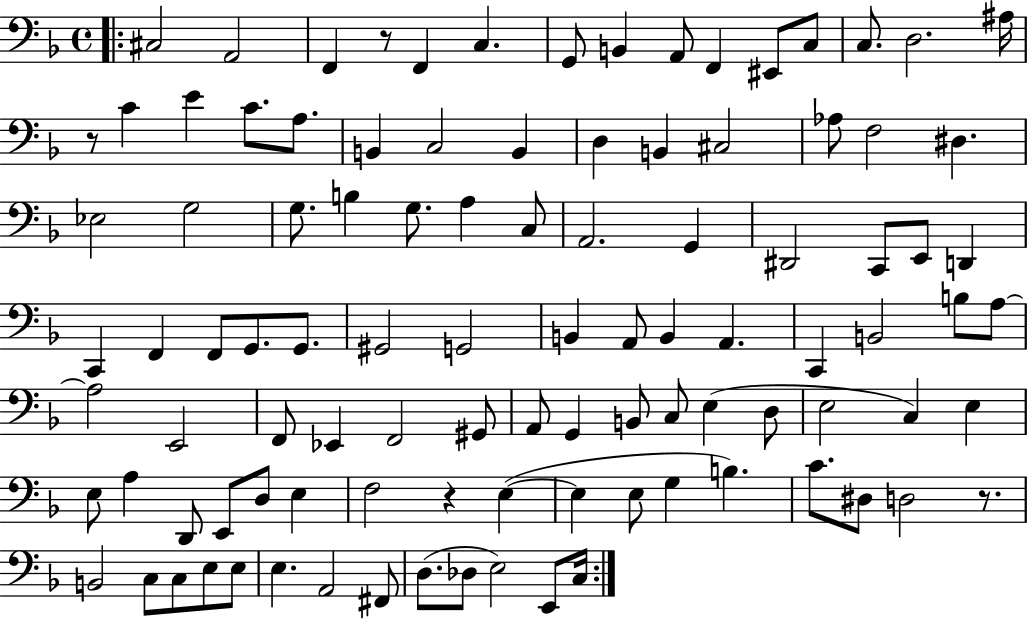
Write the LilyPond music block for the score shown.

{
  \clef bass
  \time 4/4
  \defaultTimeSignature
  \key f \major
  \repeat volta 2 { \bar ".|:" cis2 a,2 | f,4 r8 f,4 c4. | g,8 b,4 a,8 f,4 eis,8 c8 | c8. d2. ais16 | \break r8 c'4 e'4 c'8. a8. | b,4 c2 b,4 | d4 b,4 cis2 | aes8 f2 dis4. | \break ees2 g2 | g8. b4 g8. a4 c8 | a,2. g,4 | dis,2 c,8 e,8 d,4 | \break c,4 f,4 f,8 g,8. g,8. | gis,2 g,2 | b,4 a,8 b,4 a,4. | c,4 b,2 b8 a8~ | \break a2 e,2 | f,8 ees,4 f,2 gis,8 | a,8 g,4 b,8 c8 e4( d8 | e2 c4) e4 | \break e8 a4 d,8 e,8 d8 e4 | f2 r4 e4~( | e4 e8 g4 b4.) | c'8. dis8 d2 r8. | \break b,2 c8 c8 e8 e8 | e4. a,2 fis,8 | d8.( des8 e2) e,8 c16 | }
}